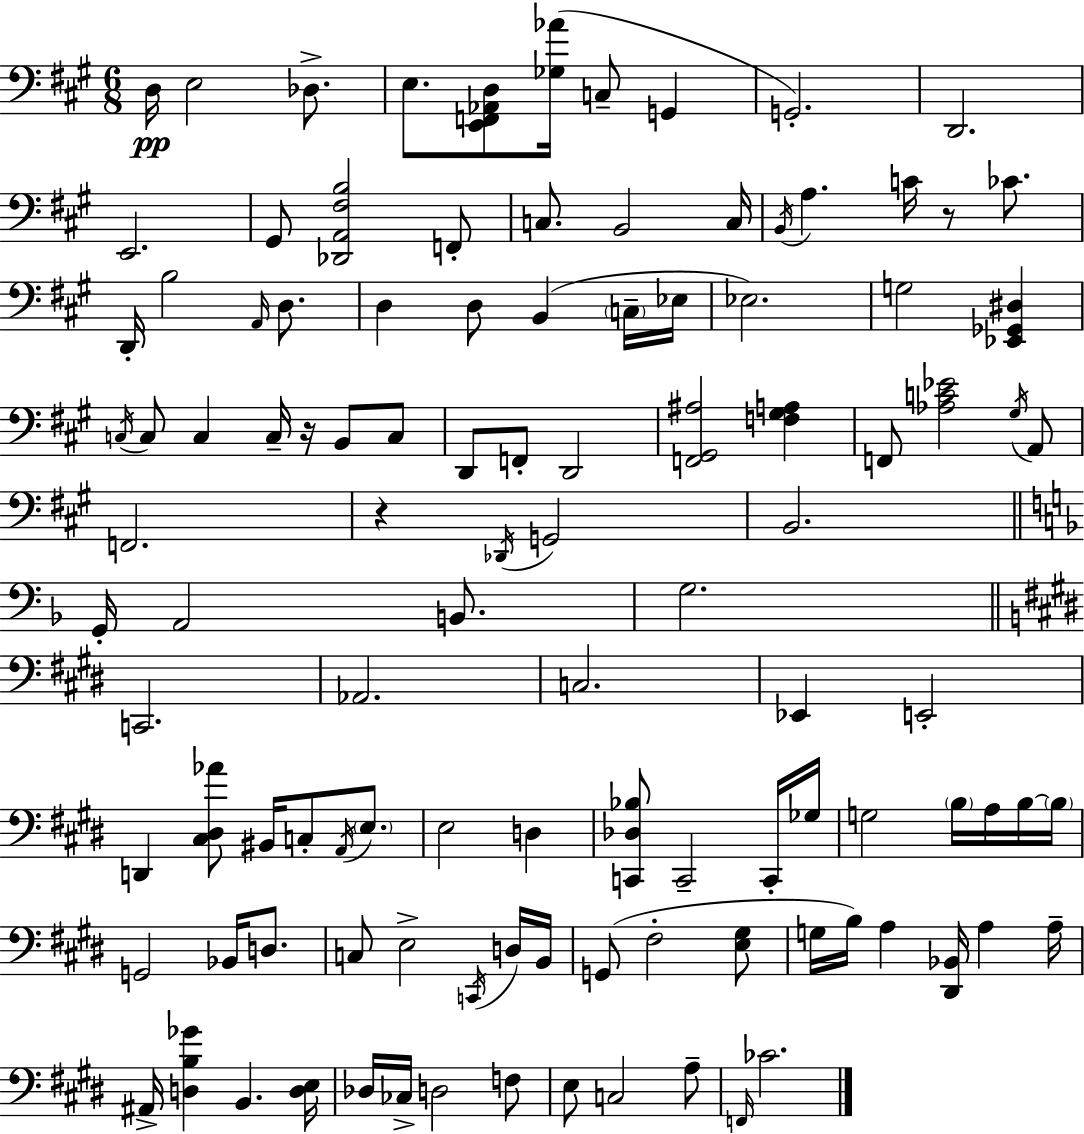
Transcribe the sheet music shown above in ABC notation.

X:1
T:
M:6/8
L:1/8
K:A clef=bass
!pp!D,/2 E,4 !accent!_D,3/2 | E,3/2 [E,,=F,,_A,,D,] ([_G,_A]/2 !tenuto!=C, =G,,2 | .=G,,6) | D,,6 |
E,,6 | G,, [_D,,A,,F,B,]4 .=F,, | =C,3/2 B,,4 =C,/2 | {/B,,/2} A,3 =C/2 z _C3/2 |
.D,,/2 B,4 {A,,/2} D,3/2 | D,2 D, (B,,2 !tenuto!=C,/2 _E,/2 | _E,6) | =G,4 [_E,,_G,,^D,]2 |
{/=C,/2} =C, =C,2 !tenuto!=C,/2 z/2 B,, =C, | D,, .=F,, D,,4 | [=F,,G,,^A,]4 [=F,G,=A,]2 | =F,, [_A,=C_E]4 {/G,/2} =A,, |
=F,,6 | z2 {/_D,,/2} =G,,4 | B,,6 ||
K:Dm clef=bass
.G,,/2 A,,4 =B,,3/2 | G,6 ||
K:E clef=bass
=C,,6 | _A,,6 | =C,6 | _E,,2 .=E,,4 |
=D,,2 [C,^D,_A] ^B,,/2 .=C, {/=A,,/2} E,3/2 | E,4 =D,2 | [=C,,_D,_B,] !tenuto!=C,,4 .=C,,/2 _G,/2 | =G,4 B,/2 A,/2 B,/2- B,/2 |
=G,,4 _B,,/2 =D,3/2 | =C, !accent!E,4 {/=C,,/2} =D,/2 B,,/2 | (=G,, .F,4 [E,^G,] | =G,/2 B,/2) A,2 [D,,_B,,]/2 A,2 !tenuto!A,/2 |
!accent!^A,,/2 [=D,B,_G]2 B,,3 [=D,E,]/2 | _D,/2 !accent!_C,/2 =D,4 =F, | E, =C,4 !tenuto!A, | {=F,,/2} _C6 |]